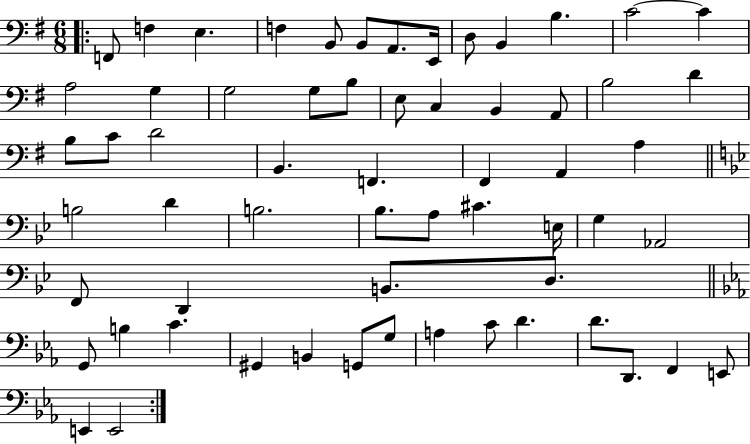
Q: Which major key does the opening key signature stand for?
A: G major